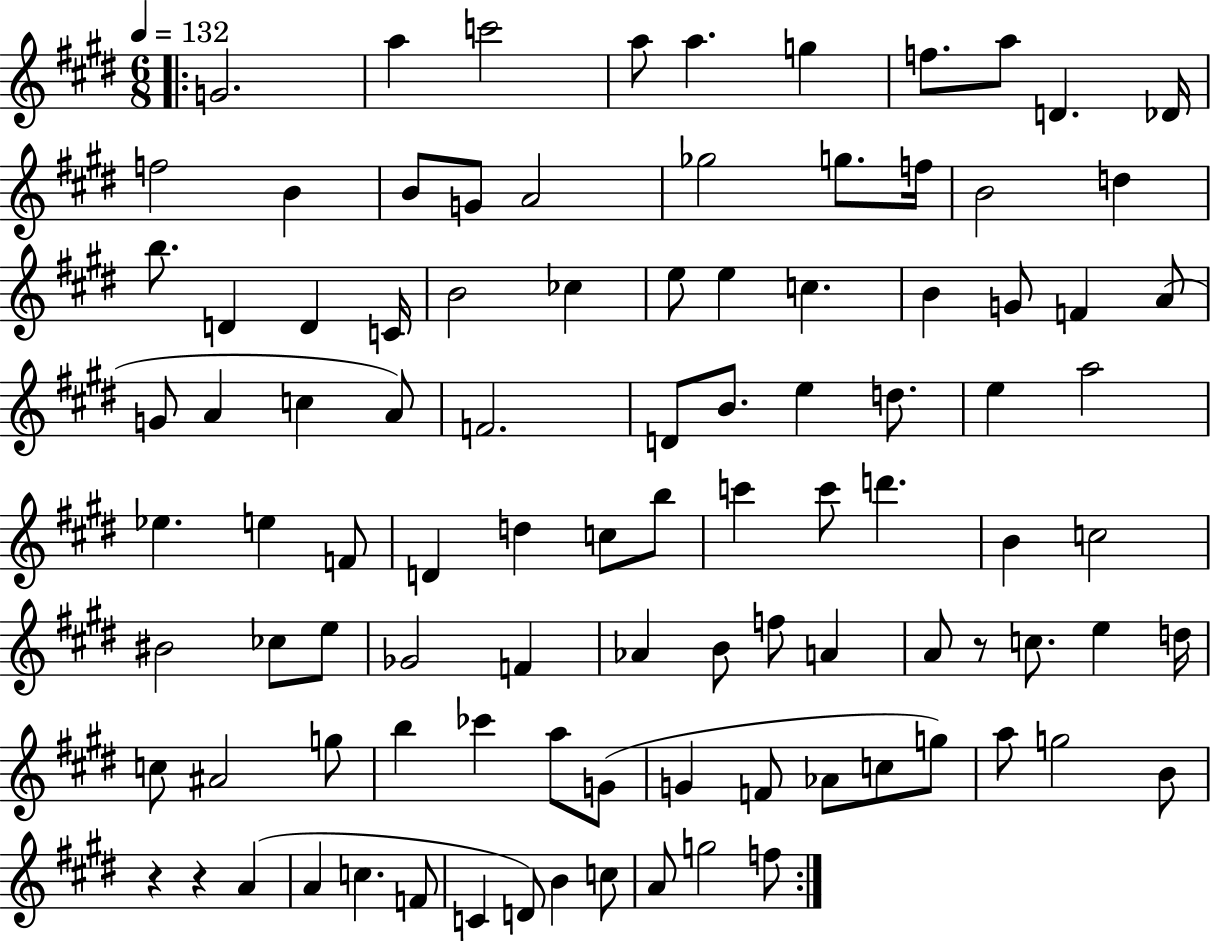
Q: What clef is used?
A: treble